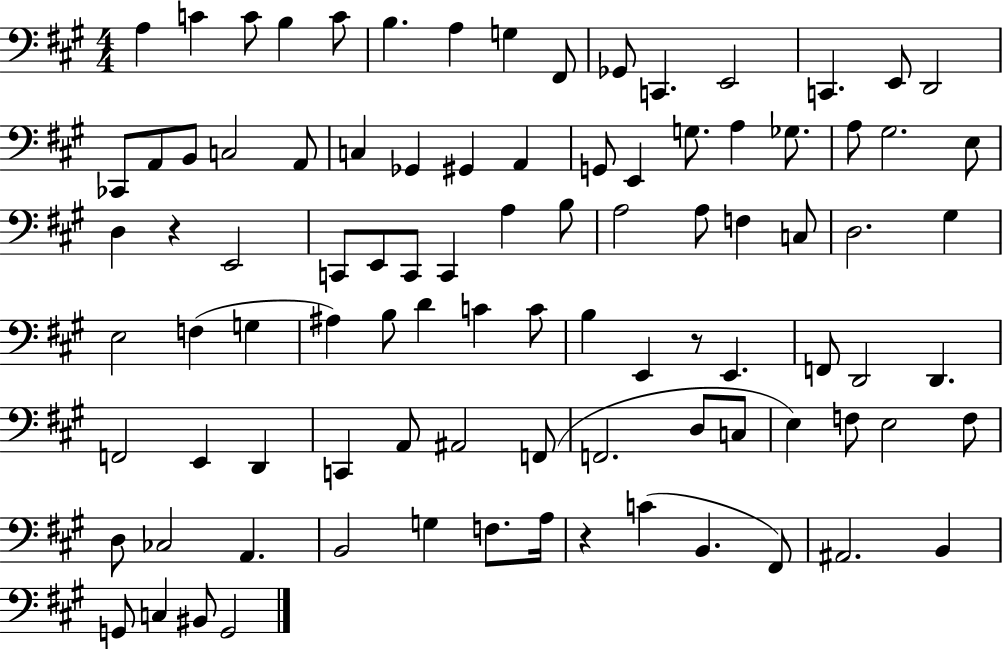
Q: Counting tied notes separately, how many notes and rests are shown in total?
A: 93